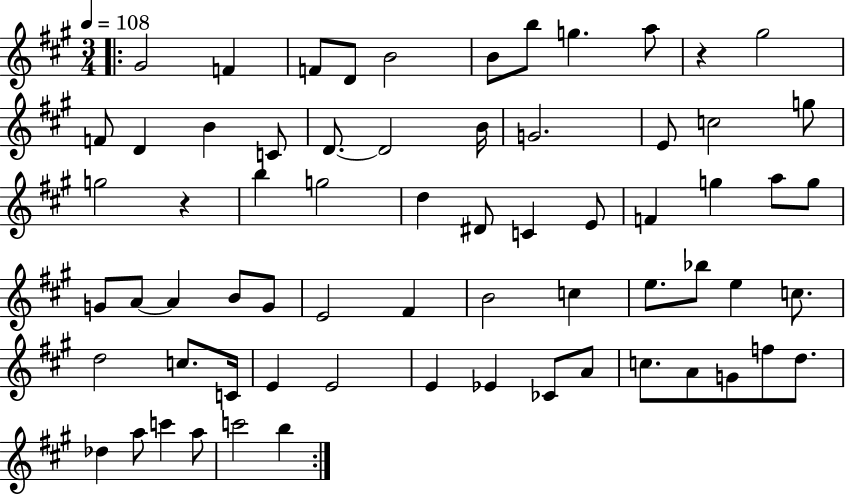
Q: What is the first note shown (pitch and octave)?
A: G#4